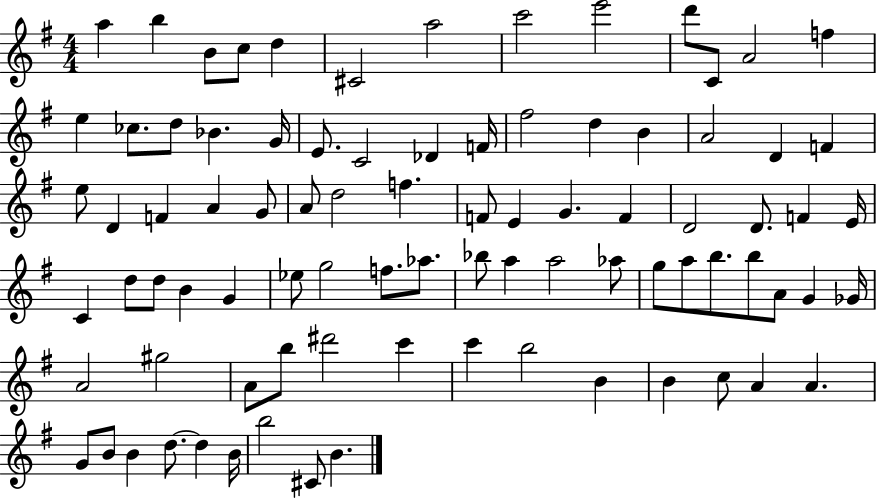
{
  \clef treble
  \numericTimeSignature
  \time 4/4
  \key g \major
  a''4 b''4 b'8 c''8 d''4 | cis'2 a''2 | c'''2 e'''2 | d'''8 c'8 a'2 f''4 | \break e''4 ces''8. d''8 bes'4. g'16 | e'8. c'2 des'4 f'16 | fis''2 d''4 b'4 | a'2 d'4 f'4 | \break e''8 d'4 f'4 a'4 g'8 | a'8 d''2 f''4. | f'8 e'4 g'4. f'4 | d'2 d'8. f'4 e'16 | \break c'4 d''8 d''8 b'4 g'4 | ees''8 g''2 f''8. aes''8. | bes''8 a''4 a''2 aes''8 | g''8 a''8 b''8. b''8 a'8 g'4 ges'16 | \break a'2 gis''2 | a'8 b''8 dis'''2 c'''4 | c'''4 b''2 b'4 | b'4 c''8 a'4 a'4. | \break g'8 b'8 b'4 d''8.~ d''4 b'16 | b''2 cis'8 b'4. | \bar "|."
}